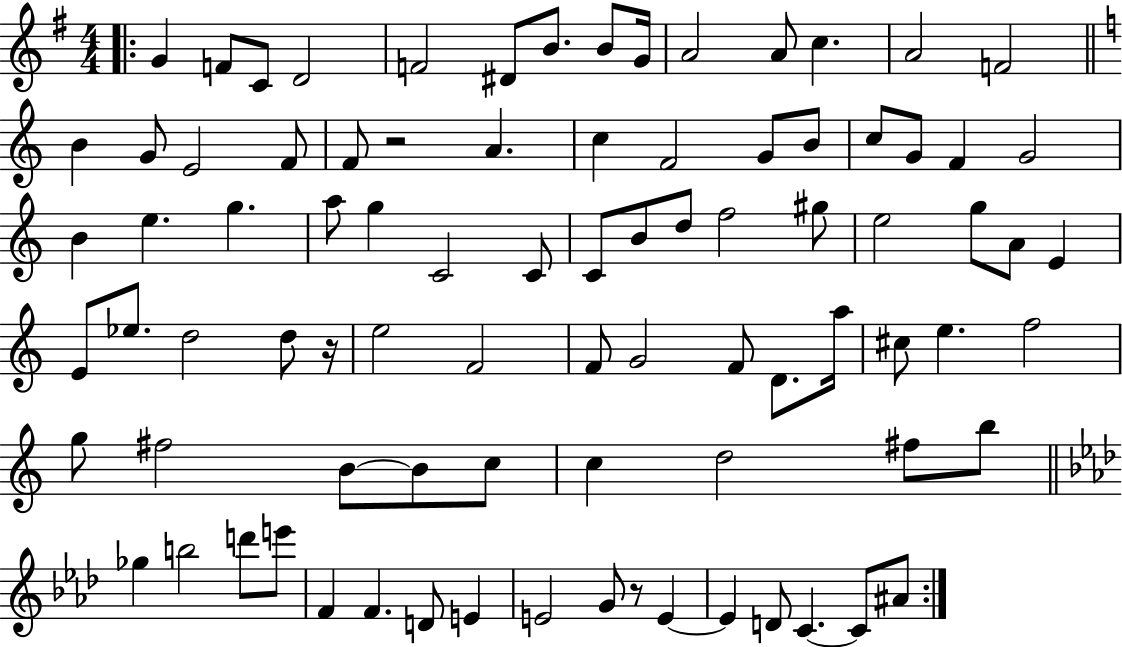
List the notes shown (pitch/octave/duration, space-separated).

G4/q F4/e C4/e D4/h F4/h D#4/e B4/e. B4/e G4/s A4/h A4/e C5/q. A4/h F4/h B4/q G4/e E4/h F4/e F4/e R/h A4/q. C5/q F4/h G4/e B4/e C5/e G4/e F4/q G4/h B4/q E5/q. G5/q. A5/e G5/q C4/h C4/e C4/e B4/e D5/e F5/h G#5/e E5/h G5/e A4/e E4/q E4/e Eb5/e. D5/h D5/e R/s E5/h F4/h F4/e G4/h F4/e D4/e. A5/s C#5/e E5/q. F5/h G5/e F#5/h B4/e B4/e C5/e C5/q D5/h F#5/e B5/e Gb5/q B5/h D6/e E6/e F4/q F4/q. D4/e E4/q E4/h G4/e R/e E4/q E4/q D4/e C4/q. C4/e A#4/e